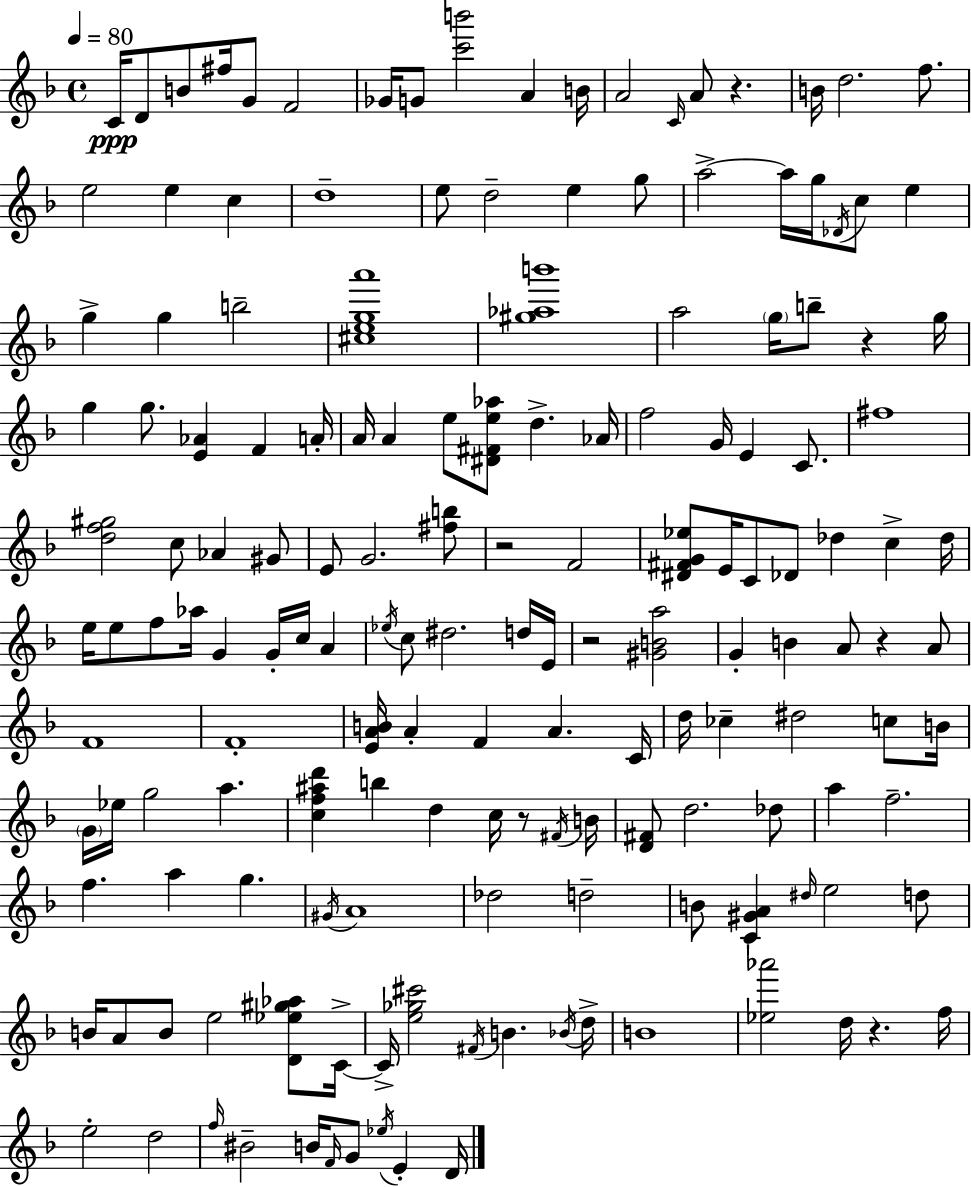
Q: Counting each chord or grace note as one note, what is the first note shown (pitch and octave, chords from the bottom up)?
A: C4